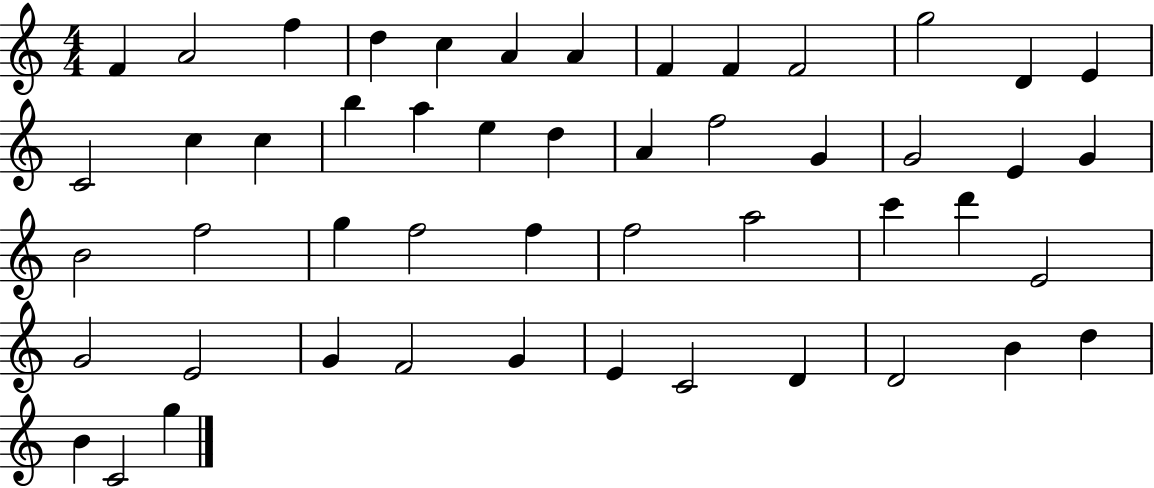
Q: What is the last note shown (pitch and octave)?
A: G5